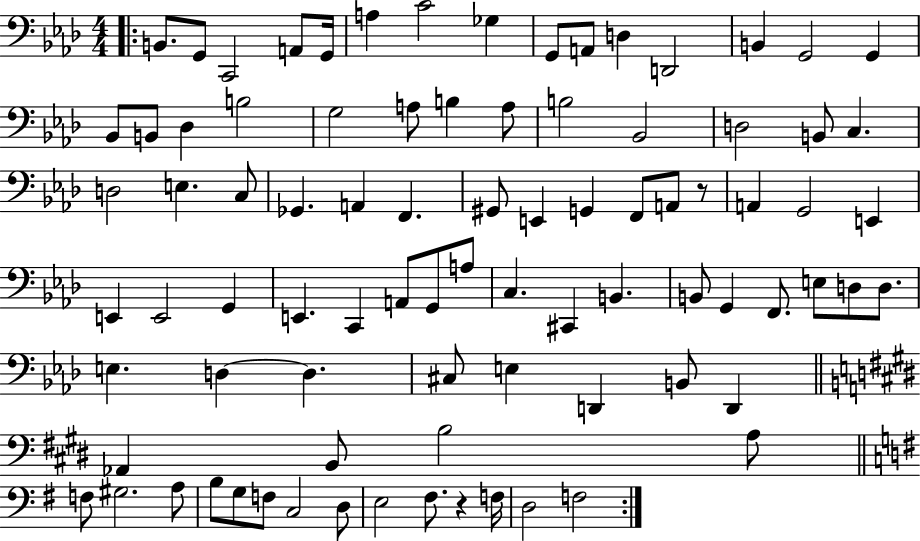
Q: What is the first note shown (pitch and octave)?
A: B2